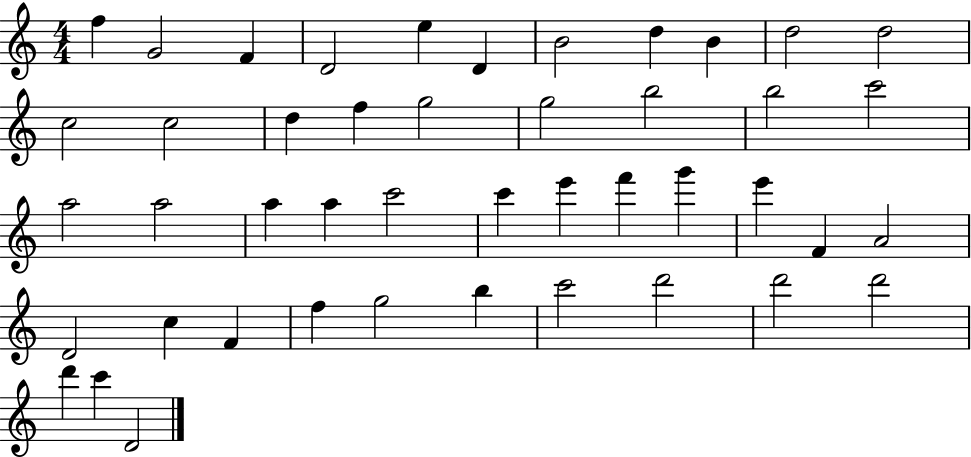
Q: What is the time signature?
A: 4/4